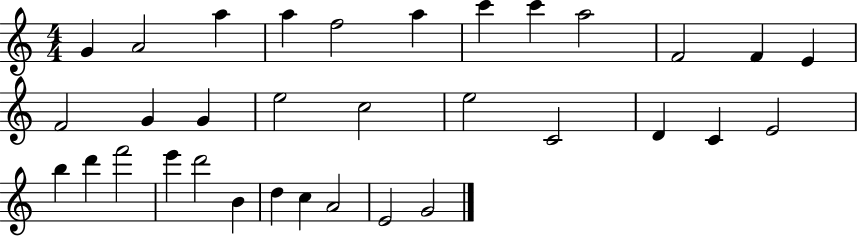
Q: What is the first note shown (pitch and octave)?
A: G4